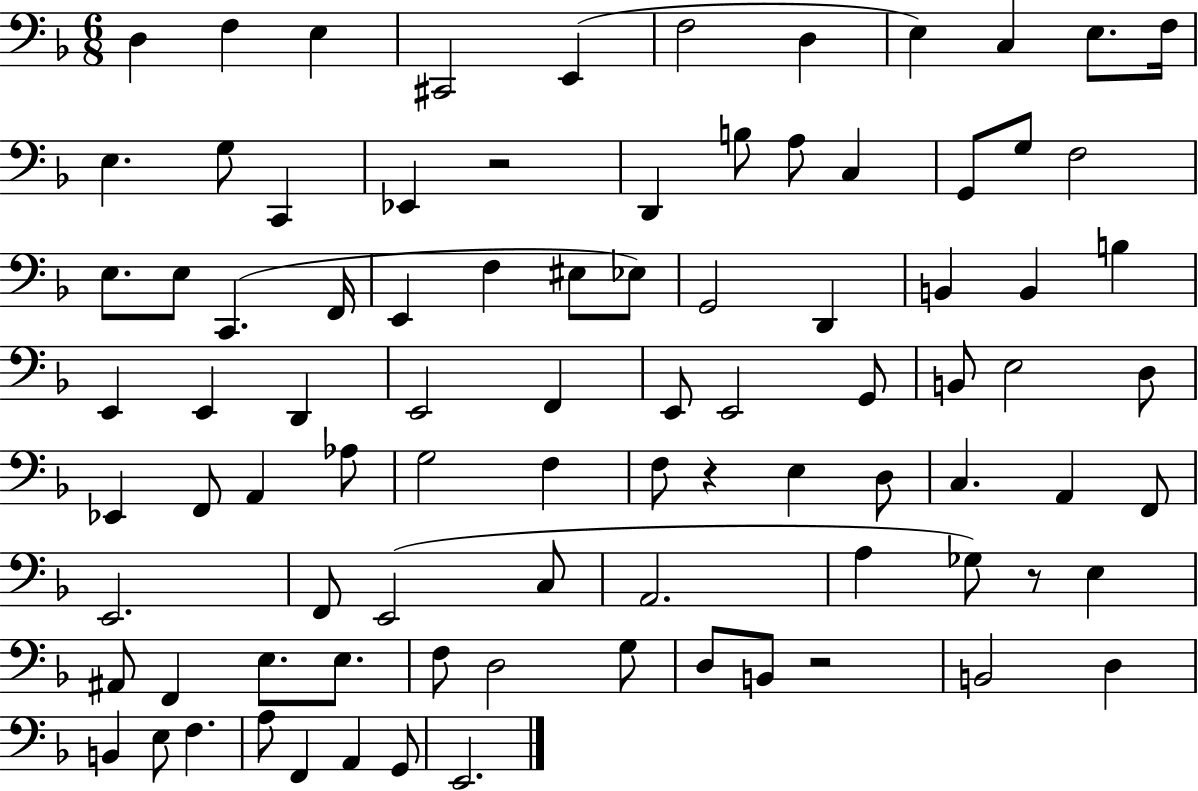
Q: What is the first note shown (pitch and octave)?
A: D3